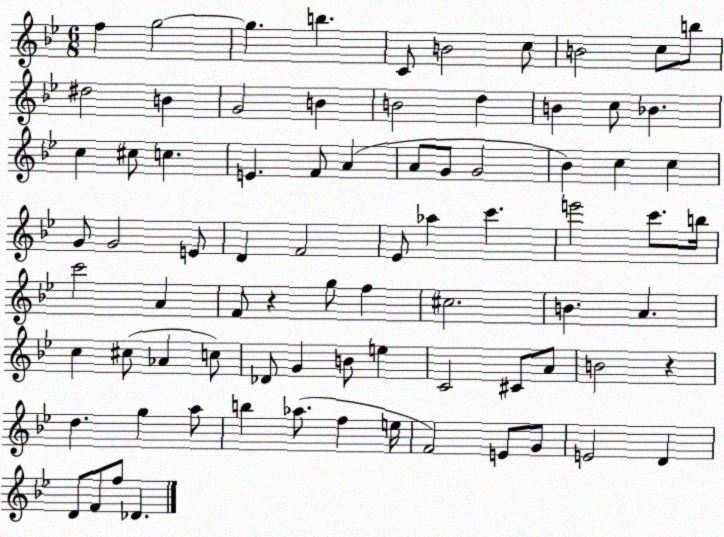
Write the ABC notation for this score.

X:1
T:
M:6/8
L:1/8
K:Bb
f2 g4- | g3 =b3 | C =B4 c | =B4 c =b |
^d4 =B2 | G4 =B2 | =B4 d2 | =B2 c _B3 |
c2 ^c =c3 | =E3 F (A2 | A G G4 | B2) c2 c2 |
G G4 =E | D2 F4 | E _a2 c'3 | =e'4 c'3/2 =b/2 |
c'4 A2 | F z2 g f2 | ^c6 | =B3 A3 |
c2 (^c _A2 =c) | _D G2 =B =e2 | C4 ^C A | =B4 z2 |
d3 g2 a | =b2 (_a3/2 f2 =e/2 | F4) =E G | =E4 D2 |
D F f _D3 |]